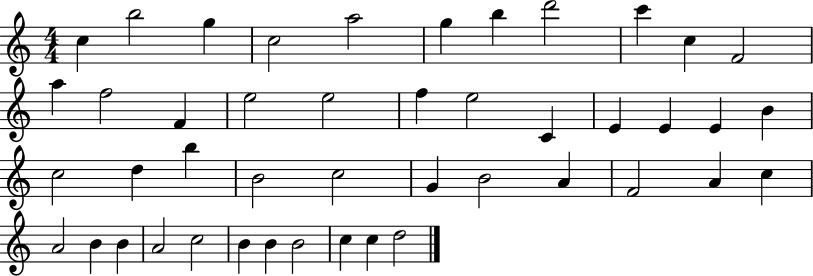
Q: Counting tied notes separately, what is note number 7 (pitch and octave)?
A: B5